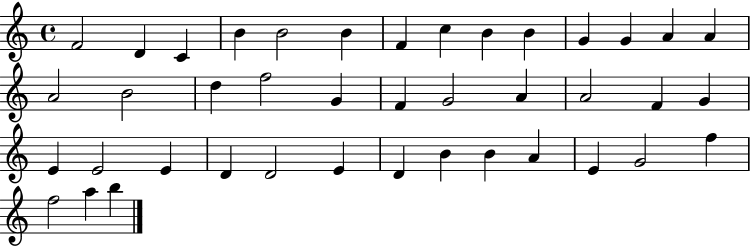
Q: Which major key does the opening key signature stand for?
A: C major